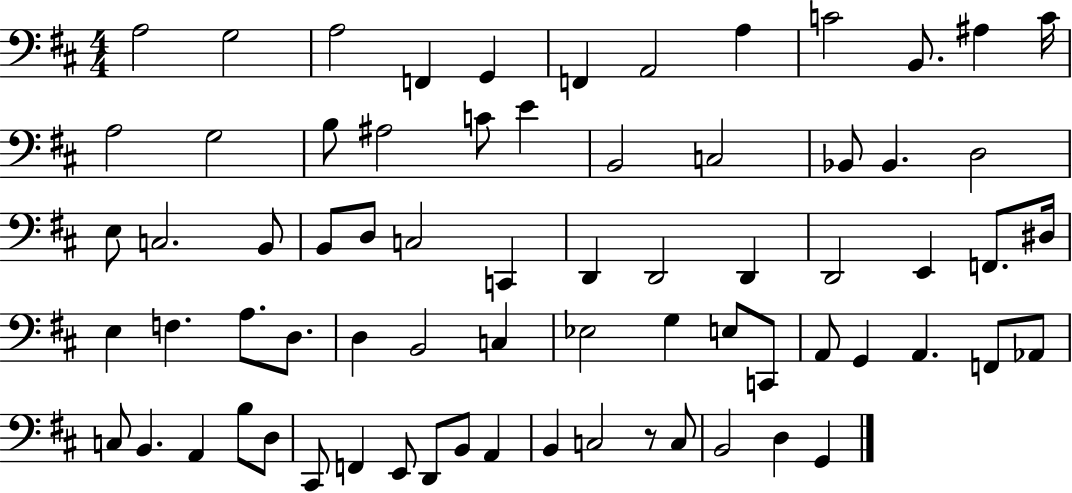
{
  \clef bass
  \numericTimeSignature
  \time 4/4
  \key d \major
  a2 g2 | a2 f,4 g,4 | f,4 a,2 a4 | c'2 b,8. ais4 c'16 | \break a2 g2 | b8 ais2 c'8 e'4 | b,2 c2 | bes,8 bes,4. d2 | \break e8 c2. b,8 | b,8 d8 c2 c,4 | d,4 d,2 d,4 | d,2 e,4 f,8. dis16 | \break e4 f4. a8. d8. | d4 b,2 c4 | ees2 g4 e8 c,8 | a,8 g,4 a,4. f,8 aes,8 | \break c8 b,4. a,4 b8 d8 | cis,8 f,4 e,8 d,8 b,8 a,4 | b,4 c2 r8 c8 | b,2 d4 g,4 | \break \bar "|."
}